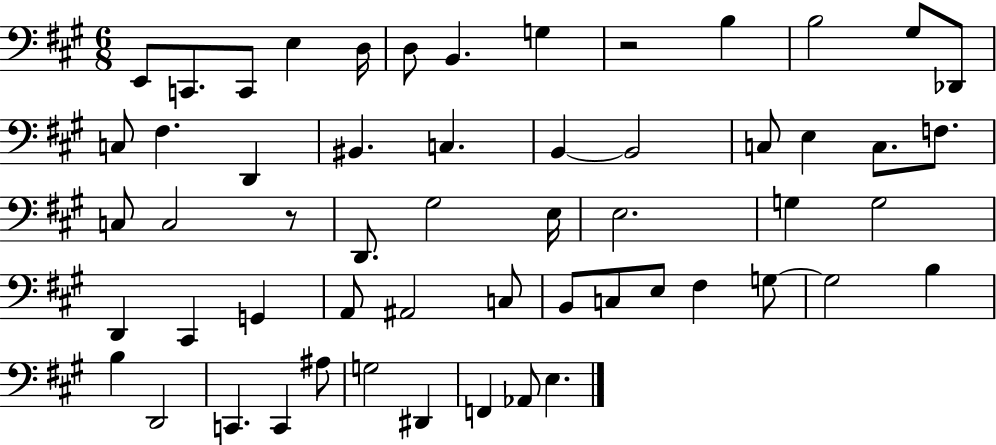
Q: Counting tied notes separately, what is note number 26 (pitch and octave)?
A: D2